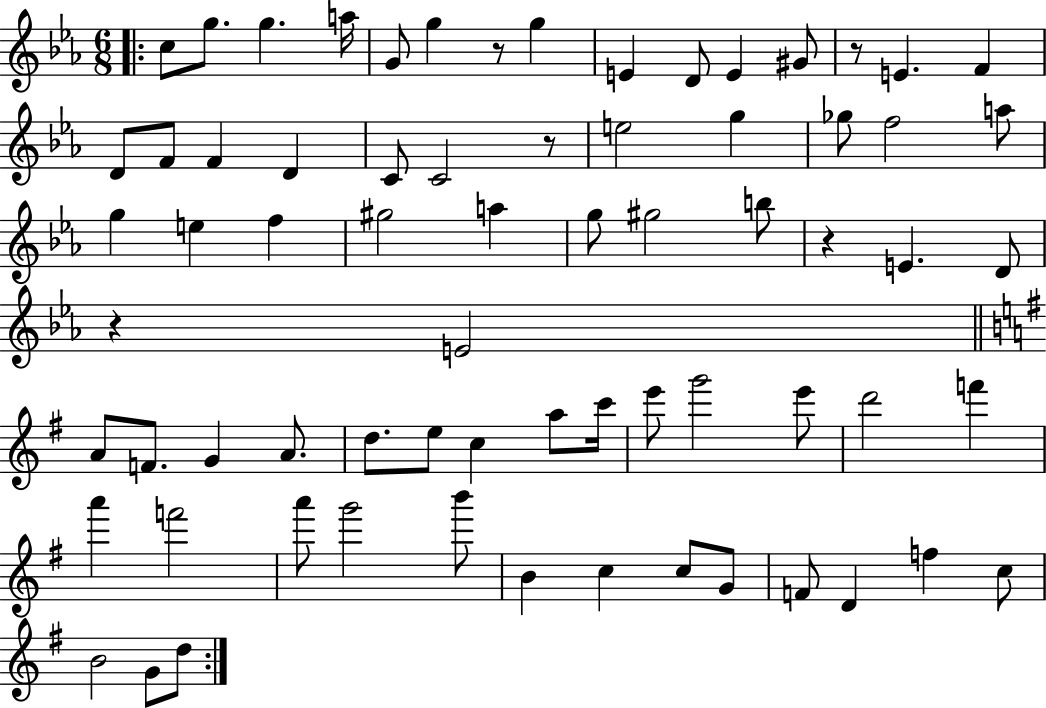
{
  \clef treble
  \numericTimeSignature
  \time 6/8
  \key ees \major
  \repeat volta 2 { \bar ".|:" c''8 g''8. g''4. a''16 | g'8 g''4 r8 g''4 | e'4 d'8 e'4 gis'8 | r8 e'4. f'4 | \break d'8 f'8 f'4 d'4 | c'8 c'2 r8 | e''2 g''4 | ges''8 f''2 a''8 | \break g''4 e''4 f''4 | gis''2 a''4 | g''8 gis''2 b''8 | r4 e'4. d'8 | \break r4 e'2 | \bar "||" \break \key g \major a'8 f'8. g'4 a'8. | d''8. e''8 c''4 a''8 c'''16 | e'''8 g'''2 e'''8 | d'''2 f'''4 | \break a'''4 f'''2 | a'''8 g'''2 b'''8 | b'4 c''4 c''8 g'8 | f'8 d'4 f''4 c''8 | \break b'2 g'8 d''8 | }
}